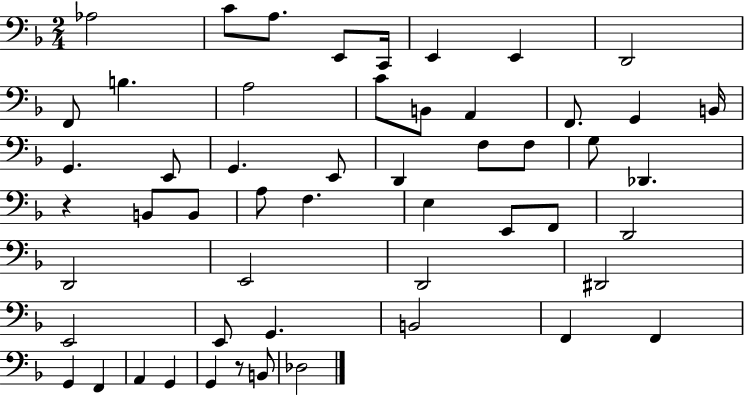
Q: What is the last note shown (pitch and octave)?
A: Db3